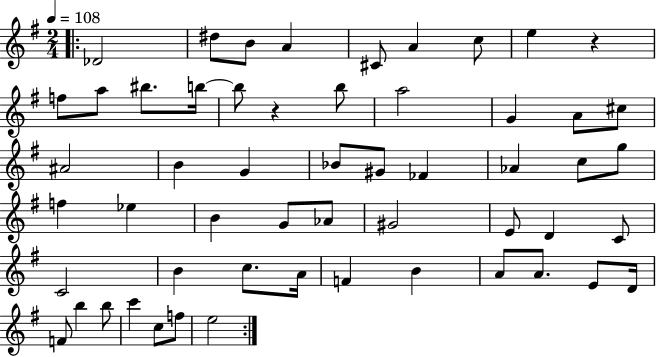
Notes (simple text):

Db4/h D#5/e B4/e A4/q C#4/e A4/q C5/e E5/q R/q F5/e A5/e B#5/e. B5/s B5/e R/q B5/e A5/h G4/q A4/e C#5/e A#4/h B4/q G4/q Bb4/e G#4/e Fb4/q Ab4/q C5/e G5/e F5/q Eb5/q B4/q G4/e Ab4/e G#4/h E4/e D4/q C4/e C4/h B4/q C5/e. A4/s F4/q B4/q A4/e A4/e. E4/e D4/s F4/e B5/q B5/e C6/q C5/e F5/e E5/h